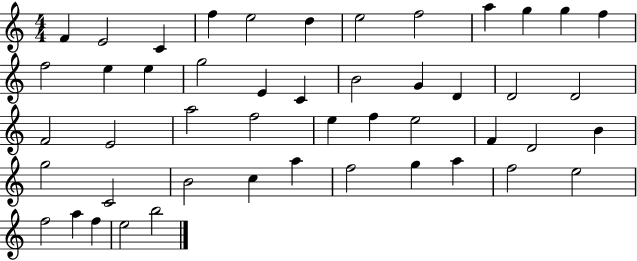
F4/q E4/h C4/q F5/q E5/h D5/q E5/h F5/h A5/q G5/q G5/q F5/q F5/h E5/q E5/q G5/h E4/q C4/q B4/h G4/q D4/q D4/h D4/h F4/h E4/h A5/h F5/h E5/q F5/q E5/h F4/q D4/h B4/q G5/h C4/h B4/h C5/q A5/q F5/h G5/q A5/q F5/h E5/h F5/h A5/q F5/q E5/h B5/h